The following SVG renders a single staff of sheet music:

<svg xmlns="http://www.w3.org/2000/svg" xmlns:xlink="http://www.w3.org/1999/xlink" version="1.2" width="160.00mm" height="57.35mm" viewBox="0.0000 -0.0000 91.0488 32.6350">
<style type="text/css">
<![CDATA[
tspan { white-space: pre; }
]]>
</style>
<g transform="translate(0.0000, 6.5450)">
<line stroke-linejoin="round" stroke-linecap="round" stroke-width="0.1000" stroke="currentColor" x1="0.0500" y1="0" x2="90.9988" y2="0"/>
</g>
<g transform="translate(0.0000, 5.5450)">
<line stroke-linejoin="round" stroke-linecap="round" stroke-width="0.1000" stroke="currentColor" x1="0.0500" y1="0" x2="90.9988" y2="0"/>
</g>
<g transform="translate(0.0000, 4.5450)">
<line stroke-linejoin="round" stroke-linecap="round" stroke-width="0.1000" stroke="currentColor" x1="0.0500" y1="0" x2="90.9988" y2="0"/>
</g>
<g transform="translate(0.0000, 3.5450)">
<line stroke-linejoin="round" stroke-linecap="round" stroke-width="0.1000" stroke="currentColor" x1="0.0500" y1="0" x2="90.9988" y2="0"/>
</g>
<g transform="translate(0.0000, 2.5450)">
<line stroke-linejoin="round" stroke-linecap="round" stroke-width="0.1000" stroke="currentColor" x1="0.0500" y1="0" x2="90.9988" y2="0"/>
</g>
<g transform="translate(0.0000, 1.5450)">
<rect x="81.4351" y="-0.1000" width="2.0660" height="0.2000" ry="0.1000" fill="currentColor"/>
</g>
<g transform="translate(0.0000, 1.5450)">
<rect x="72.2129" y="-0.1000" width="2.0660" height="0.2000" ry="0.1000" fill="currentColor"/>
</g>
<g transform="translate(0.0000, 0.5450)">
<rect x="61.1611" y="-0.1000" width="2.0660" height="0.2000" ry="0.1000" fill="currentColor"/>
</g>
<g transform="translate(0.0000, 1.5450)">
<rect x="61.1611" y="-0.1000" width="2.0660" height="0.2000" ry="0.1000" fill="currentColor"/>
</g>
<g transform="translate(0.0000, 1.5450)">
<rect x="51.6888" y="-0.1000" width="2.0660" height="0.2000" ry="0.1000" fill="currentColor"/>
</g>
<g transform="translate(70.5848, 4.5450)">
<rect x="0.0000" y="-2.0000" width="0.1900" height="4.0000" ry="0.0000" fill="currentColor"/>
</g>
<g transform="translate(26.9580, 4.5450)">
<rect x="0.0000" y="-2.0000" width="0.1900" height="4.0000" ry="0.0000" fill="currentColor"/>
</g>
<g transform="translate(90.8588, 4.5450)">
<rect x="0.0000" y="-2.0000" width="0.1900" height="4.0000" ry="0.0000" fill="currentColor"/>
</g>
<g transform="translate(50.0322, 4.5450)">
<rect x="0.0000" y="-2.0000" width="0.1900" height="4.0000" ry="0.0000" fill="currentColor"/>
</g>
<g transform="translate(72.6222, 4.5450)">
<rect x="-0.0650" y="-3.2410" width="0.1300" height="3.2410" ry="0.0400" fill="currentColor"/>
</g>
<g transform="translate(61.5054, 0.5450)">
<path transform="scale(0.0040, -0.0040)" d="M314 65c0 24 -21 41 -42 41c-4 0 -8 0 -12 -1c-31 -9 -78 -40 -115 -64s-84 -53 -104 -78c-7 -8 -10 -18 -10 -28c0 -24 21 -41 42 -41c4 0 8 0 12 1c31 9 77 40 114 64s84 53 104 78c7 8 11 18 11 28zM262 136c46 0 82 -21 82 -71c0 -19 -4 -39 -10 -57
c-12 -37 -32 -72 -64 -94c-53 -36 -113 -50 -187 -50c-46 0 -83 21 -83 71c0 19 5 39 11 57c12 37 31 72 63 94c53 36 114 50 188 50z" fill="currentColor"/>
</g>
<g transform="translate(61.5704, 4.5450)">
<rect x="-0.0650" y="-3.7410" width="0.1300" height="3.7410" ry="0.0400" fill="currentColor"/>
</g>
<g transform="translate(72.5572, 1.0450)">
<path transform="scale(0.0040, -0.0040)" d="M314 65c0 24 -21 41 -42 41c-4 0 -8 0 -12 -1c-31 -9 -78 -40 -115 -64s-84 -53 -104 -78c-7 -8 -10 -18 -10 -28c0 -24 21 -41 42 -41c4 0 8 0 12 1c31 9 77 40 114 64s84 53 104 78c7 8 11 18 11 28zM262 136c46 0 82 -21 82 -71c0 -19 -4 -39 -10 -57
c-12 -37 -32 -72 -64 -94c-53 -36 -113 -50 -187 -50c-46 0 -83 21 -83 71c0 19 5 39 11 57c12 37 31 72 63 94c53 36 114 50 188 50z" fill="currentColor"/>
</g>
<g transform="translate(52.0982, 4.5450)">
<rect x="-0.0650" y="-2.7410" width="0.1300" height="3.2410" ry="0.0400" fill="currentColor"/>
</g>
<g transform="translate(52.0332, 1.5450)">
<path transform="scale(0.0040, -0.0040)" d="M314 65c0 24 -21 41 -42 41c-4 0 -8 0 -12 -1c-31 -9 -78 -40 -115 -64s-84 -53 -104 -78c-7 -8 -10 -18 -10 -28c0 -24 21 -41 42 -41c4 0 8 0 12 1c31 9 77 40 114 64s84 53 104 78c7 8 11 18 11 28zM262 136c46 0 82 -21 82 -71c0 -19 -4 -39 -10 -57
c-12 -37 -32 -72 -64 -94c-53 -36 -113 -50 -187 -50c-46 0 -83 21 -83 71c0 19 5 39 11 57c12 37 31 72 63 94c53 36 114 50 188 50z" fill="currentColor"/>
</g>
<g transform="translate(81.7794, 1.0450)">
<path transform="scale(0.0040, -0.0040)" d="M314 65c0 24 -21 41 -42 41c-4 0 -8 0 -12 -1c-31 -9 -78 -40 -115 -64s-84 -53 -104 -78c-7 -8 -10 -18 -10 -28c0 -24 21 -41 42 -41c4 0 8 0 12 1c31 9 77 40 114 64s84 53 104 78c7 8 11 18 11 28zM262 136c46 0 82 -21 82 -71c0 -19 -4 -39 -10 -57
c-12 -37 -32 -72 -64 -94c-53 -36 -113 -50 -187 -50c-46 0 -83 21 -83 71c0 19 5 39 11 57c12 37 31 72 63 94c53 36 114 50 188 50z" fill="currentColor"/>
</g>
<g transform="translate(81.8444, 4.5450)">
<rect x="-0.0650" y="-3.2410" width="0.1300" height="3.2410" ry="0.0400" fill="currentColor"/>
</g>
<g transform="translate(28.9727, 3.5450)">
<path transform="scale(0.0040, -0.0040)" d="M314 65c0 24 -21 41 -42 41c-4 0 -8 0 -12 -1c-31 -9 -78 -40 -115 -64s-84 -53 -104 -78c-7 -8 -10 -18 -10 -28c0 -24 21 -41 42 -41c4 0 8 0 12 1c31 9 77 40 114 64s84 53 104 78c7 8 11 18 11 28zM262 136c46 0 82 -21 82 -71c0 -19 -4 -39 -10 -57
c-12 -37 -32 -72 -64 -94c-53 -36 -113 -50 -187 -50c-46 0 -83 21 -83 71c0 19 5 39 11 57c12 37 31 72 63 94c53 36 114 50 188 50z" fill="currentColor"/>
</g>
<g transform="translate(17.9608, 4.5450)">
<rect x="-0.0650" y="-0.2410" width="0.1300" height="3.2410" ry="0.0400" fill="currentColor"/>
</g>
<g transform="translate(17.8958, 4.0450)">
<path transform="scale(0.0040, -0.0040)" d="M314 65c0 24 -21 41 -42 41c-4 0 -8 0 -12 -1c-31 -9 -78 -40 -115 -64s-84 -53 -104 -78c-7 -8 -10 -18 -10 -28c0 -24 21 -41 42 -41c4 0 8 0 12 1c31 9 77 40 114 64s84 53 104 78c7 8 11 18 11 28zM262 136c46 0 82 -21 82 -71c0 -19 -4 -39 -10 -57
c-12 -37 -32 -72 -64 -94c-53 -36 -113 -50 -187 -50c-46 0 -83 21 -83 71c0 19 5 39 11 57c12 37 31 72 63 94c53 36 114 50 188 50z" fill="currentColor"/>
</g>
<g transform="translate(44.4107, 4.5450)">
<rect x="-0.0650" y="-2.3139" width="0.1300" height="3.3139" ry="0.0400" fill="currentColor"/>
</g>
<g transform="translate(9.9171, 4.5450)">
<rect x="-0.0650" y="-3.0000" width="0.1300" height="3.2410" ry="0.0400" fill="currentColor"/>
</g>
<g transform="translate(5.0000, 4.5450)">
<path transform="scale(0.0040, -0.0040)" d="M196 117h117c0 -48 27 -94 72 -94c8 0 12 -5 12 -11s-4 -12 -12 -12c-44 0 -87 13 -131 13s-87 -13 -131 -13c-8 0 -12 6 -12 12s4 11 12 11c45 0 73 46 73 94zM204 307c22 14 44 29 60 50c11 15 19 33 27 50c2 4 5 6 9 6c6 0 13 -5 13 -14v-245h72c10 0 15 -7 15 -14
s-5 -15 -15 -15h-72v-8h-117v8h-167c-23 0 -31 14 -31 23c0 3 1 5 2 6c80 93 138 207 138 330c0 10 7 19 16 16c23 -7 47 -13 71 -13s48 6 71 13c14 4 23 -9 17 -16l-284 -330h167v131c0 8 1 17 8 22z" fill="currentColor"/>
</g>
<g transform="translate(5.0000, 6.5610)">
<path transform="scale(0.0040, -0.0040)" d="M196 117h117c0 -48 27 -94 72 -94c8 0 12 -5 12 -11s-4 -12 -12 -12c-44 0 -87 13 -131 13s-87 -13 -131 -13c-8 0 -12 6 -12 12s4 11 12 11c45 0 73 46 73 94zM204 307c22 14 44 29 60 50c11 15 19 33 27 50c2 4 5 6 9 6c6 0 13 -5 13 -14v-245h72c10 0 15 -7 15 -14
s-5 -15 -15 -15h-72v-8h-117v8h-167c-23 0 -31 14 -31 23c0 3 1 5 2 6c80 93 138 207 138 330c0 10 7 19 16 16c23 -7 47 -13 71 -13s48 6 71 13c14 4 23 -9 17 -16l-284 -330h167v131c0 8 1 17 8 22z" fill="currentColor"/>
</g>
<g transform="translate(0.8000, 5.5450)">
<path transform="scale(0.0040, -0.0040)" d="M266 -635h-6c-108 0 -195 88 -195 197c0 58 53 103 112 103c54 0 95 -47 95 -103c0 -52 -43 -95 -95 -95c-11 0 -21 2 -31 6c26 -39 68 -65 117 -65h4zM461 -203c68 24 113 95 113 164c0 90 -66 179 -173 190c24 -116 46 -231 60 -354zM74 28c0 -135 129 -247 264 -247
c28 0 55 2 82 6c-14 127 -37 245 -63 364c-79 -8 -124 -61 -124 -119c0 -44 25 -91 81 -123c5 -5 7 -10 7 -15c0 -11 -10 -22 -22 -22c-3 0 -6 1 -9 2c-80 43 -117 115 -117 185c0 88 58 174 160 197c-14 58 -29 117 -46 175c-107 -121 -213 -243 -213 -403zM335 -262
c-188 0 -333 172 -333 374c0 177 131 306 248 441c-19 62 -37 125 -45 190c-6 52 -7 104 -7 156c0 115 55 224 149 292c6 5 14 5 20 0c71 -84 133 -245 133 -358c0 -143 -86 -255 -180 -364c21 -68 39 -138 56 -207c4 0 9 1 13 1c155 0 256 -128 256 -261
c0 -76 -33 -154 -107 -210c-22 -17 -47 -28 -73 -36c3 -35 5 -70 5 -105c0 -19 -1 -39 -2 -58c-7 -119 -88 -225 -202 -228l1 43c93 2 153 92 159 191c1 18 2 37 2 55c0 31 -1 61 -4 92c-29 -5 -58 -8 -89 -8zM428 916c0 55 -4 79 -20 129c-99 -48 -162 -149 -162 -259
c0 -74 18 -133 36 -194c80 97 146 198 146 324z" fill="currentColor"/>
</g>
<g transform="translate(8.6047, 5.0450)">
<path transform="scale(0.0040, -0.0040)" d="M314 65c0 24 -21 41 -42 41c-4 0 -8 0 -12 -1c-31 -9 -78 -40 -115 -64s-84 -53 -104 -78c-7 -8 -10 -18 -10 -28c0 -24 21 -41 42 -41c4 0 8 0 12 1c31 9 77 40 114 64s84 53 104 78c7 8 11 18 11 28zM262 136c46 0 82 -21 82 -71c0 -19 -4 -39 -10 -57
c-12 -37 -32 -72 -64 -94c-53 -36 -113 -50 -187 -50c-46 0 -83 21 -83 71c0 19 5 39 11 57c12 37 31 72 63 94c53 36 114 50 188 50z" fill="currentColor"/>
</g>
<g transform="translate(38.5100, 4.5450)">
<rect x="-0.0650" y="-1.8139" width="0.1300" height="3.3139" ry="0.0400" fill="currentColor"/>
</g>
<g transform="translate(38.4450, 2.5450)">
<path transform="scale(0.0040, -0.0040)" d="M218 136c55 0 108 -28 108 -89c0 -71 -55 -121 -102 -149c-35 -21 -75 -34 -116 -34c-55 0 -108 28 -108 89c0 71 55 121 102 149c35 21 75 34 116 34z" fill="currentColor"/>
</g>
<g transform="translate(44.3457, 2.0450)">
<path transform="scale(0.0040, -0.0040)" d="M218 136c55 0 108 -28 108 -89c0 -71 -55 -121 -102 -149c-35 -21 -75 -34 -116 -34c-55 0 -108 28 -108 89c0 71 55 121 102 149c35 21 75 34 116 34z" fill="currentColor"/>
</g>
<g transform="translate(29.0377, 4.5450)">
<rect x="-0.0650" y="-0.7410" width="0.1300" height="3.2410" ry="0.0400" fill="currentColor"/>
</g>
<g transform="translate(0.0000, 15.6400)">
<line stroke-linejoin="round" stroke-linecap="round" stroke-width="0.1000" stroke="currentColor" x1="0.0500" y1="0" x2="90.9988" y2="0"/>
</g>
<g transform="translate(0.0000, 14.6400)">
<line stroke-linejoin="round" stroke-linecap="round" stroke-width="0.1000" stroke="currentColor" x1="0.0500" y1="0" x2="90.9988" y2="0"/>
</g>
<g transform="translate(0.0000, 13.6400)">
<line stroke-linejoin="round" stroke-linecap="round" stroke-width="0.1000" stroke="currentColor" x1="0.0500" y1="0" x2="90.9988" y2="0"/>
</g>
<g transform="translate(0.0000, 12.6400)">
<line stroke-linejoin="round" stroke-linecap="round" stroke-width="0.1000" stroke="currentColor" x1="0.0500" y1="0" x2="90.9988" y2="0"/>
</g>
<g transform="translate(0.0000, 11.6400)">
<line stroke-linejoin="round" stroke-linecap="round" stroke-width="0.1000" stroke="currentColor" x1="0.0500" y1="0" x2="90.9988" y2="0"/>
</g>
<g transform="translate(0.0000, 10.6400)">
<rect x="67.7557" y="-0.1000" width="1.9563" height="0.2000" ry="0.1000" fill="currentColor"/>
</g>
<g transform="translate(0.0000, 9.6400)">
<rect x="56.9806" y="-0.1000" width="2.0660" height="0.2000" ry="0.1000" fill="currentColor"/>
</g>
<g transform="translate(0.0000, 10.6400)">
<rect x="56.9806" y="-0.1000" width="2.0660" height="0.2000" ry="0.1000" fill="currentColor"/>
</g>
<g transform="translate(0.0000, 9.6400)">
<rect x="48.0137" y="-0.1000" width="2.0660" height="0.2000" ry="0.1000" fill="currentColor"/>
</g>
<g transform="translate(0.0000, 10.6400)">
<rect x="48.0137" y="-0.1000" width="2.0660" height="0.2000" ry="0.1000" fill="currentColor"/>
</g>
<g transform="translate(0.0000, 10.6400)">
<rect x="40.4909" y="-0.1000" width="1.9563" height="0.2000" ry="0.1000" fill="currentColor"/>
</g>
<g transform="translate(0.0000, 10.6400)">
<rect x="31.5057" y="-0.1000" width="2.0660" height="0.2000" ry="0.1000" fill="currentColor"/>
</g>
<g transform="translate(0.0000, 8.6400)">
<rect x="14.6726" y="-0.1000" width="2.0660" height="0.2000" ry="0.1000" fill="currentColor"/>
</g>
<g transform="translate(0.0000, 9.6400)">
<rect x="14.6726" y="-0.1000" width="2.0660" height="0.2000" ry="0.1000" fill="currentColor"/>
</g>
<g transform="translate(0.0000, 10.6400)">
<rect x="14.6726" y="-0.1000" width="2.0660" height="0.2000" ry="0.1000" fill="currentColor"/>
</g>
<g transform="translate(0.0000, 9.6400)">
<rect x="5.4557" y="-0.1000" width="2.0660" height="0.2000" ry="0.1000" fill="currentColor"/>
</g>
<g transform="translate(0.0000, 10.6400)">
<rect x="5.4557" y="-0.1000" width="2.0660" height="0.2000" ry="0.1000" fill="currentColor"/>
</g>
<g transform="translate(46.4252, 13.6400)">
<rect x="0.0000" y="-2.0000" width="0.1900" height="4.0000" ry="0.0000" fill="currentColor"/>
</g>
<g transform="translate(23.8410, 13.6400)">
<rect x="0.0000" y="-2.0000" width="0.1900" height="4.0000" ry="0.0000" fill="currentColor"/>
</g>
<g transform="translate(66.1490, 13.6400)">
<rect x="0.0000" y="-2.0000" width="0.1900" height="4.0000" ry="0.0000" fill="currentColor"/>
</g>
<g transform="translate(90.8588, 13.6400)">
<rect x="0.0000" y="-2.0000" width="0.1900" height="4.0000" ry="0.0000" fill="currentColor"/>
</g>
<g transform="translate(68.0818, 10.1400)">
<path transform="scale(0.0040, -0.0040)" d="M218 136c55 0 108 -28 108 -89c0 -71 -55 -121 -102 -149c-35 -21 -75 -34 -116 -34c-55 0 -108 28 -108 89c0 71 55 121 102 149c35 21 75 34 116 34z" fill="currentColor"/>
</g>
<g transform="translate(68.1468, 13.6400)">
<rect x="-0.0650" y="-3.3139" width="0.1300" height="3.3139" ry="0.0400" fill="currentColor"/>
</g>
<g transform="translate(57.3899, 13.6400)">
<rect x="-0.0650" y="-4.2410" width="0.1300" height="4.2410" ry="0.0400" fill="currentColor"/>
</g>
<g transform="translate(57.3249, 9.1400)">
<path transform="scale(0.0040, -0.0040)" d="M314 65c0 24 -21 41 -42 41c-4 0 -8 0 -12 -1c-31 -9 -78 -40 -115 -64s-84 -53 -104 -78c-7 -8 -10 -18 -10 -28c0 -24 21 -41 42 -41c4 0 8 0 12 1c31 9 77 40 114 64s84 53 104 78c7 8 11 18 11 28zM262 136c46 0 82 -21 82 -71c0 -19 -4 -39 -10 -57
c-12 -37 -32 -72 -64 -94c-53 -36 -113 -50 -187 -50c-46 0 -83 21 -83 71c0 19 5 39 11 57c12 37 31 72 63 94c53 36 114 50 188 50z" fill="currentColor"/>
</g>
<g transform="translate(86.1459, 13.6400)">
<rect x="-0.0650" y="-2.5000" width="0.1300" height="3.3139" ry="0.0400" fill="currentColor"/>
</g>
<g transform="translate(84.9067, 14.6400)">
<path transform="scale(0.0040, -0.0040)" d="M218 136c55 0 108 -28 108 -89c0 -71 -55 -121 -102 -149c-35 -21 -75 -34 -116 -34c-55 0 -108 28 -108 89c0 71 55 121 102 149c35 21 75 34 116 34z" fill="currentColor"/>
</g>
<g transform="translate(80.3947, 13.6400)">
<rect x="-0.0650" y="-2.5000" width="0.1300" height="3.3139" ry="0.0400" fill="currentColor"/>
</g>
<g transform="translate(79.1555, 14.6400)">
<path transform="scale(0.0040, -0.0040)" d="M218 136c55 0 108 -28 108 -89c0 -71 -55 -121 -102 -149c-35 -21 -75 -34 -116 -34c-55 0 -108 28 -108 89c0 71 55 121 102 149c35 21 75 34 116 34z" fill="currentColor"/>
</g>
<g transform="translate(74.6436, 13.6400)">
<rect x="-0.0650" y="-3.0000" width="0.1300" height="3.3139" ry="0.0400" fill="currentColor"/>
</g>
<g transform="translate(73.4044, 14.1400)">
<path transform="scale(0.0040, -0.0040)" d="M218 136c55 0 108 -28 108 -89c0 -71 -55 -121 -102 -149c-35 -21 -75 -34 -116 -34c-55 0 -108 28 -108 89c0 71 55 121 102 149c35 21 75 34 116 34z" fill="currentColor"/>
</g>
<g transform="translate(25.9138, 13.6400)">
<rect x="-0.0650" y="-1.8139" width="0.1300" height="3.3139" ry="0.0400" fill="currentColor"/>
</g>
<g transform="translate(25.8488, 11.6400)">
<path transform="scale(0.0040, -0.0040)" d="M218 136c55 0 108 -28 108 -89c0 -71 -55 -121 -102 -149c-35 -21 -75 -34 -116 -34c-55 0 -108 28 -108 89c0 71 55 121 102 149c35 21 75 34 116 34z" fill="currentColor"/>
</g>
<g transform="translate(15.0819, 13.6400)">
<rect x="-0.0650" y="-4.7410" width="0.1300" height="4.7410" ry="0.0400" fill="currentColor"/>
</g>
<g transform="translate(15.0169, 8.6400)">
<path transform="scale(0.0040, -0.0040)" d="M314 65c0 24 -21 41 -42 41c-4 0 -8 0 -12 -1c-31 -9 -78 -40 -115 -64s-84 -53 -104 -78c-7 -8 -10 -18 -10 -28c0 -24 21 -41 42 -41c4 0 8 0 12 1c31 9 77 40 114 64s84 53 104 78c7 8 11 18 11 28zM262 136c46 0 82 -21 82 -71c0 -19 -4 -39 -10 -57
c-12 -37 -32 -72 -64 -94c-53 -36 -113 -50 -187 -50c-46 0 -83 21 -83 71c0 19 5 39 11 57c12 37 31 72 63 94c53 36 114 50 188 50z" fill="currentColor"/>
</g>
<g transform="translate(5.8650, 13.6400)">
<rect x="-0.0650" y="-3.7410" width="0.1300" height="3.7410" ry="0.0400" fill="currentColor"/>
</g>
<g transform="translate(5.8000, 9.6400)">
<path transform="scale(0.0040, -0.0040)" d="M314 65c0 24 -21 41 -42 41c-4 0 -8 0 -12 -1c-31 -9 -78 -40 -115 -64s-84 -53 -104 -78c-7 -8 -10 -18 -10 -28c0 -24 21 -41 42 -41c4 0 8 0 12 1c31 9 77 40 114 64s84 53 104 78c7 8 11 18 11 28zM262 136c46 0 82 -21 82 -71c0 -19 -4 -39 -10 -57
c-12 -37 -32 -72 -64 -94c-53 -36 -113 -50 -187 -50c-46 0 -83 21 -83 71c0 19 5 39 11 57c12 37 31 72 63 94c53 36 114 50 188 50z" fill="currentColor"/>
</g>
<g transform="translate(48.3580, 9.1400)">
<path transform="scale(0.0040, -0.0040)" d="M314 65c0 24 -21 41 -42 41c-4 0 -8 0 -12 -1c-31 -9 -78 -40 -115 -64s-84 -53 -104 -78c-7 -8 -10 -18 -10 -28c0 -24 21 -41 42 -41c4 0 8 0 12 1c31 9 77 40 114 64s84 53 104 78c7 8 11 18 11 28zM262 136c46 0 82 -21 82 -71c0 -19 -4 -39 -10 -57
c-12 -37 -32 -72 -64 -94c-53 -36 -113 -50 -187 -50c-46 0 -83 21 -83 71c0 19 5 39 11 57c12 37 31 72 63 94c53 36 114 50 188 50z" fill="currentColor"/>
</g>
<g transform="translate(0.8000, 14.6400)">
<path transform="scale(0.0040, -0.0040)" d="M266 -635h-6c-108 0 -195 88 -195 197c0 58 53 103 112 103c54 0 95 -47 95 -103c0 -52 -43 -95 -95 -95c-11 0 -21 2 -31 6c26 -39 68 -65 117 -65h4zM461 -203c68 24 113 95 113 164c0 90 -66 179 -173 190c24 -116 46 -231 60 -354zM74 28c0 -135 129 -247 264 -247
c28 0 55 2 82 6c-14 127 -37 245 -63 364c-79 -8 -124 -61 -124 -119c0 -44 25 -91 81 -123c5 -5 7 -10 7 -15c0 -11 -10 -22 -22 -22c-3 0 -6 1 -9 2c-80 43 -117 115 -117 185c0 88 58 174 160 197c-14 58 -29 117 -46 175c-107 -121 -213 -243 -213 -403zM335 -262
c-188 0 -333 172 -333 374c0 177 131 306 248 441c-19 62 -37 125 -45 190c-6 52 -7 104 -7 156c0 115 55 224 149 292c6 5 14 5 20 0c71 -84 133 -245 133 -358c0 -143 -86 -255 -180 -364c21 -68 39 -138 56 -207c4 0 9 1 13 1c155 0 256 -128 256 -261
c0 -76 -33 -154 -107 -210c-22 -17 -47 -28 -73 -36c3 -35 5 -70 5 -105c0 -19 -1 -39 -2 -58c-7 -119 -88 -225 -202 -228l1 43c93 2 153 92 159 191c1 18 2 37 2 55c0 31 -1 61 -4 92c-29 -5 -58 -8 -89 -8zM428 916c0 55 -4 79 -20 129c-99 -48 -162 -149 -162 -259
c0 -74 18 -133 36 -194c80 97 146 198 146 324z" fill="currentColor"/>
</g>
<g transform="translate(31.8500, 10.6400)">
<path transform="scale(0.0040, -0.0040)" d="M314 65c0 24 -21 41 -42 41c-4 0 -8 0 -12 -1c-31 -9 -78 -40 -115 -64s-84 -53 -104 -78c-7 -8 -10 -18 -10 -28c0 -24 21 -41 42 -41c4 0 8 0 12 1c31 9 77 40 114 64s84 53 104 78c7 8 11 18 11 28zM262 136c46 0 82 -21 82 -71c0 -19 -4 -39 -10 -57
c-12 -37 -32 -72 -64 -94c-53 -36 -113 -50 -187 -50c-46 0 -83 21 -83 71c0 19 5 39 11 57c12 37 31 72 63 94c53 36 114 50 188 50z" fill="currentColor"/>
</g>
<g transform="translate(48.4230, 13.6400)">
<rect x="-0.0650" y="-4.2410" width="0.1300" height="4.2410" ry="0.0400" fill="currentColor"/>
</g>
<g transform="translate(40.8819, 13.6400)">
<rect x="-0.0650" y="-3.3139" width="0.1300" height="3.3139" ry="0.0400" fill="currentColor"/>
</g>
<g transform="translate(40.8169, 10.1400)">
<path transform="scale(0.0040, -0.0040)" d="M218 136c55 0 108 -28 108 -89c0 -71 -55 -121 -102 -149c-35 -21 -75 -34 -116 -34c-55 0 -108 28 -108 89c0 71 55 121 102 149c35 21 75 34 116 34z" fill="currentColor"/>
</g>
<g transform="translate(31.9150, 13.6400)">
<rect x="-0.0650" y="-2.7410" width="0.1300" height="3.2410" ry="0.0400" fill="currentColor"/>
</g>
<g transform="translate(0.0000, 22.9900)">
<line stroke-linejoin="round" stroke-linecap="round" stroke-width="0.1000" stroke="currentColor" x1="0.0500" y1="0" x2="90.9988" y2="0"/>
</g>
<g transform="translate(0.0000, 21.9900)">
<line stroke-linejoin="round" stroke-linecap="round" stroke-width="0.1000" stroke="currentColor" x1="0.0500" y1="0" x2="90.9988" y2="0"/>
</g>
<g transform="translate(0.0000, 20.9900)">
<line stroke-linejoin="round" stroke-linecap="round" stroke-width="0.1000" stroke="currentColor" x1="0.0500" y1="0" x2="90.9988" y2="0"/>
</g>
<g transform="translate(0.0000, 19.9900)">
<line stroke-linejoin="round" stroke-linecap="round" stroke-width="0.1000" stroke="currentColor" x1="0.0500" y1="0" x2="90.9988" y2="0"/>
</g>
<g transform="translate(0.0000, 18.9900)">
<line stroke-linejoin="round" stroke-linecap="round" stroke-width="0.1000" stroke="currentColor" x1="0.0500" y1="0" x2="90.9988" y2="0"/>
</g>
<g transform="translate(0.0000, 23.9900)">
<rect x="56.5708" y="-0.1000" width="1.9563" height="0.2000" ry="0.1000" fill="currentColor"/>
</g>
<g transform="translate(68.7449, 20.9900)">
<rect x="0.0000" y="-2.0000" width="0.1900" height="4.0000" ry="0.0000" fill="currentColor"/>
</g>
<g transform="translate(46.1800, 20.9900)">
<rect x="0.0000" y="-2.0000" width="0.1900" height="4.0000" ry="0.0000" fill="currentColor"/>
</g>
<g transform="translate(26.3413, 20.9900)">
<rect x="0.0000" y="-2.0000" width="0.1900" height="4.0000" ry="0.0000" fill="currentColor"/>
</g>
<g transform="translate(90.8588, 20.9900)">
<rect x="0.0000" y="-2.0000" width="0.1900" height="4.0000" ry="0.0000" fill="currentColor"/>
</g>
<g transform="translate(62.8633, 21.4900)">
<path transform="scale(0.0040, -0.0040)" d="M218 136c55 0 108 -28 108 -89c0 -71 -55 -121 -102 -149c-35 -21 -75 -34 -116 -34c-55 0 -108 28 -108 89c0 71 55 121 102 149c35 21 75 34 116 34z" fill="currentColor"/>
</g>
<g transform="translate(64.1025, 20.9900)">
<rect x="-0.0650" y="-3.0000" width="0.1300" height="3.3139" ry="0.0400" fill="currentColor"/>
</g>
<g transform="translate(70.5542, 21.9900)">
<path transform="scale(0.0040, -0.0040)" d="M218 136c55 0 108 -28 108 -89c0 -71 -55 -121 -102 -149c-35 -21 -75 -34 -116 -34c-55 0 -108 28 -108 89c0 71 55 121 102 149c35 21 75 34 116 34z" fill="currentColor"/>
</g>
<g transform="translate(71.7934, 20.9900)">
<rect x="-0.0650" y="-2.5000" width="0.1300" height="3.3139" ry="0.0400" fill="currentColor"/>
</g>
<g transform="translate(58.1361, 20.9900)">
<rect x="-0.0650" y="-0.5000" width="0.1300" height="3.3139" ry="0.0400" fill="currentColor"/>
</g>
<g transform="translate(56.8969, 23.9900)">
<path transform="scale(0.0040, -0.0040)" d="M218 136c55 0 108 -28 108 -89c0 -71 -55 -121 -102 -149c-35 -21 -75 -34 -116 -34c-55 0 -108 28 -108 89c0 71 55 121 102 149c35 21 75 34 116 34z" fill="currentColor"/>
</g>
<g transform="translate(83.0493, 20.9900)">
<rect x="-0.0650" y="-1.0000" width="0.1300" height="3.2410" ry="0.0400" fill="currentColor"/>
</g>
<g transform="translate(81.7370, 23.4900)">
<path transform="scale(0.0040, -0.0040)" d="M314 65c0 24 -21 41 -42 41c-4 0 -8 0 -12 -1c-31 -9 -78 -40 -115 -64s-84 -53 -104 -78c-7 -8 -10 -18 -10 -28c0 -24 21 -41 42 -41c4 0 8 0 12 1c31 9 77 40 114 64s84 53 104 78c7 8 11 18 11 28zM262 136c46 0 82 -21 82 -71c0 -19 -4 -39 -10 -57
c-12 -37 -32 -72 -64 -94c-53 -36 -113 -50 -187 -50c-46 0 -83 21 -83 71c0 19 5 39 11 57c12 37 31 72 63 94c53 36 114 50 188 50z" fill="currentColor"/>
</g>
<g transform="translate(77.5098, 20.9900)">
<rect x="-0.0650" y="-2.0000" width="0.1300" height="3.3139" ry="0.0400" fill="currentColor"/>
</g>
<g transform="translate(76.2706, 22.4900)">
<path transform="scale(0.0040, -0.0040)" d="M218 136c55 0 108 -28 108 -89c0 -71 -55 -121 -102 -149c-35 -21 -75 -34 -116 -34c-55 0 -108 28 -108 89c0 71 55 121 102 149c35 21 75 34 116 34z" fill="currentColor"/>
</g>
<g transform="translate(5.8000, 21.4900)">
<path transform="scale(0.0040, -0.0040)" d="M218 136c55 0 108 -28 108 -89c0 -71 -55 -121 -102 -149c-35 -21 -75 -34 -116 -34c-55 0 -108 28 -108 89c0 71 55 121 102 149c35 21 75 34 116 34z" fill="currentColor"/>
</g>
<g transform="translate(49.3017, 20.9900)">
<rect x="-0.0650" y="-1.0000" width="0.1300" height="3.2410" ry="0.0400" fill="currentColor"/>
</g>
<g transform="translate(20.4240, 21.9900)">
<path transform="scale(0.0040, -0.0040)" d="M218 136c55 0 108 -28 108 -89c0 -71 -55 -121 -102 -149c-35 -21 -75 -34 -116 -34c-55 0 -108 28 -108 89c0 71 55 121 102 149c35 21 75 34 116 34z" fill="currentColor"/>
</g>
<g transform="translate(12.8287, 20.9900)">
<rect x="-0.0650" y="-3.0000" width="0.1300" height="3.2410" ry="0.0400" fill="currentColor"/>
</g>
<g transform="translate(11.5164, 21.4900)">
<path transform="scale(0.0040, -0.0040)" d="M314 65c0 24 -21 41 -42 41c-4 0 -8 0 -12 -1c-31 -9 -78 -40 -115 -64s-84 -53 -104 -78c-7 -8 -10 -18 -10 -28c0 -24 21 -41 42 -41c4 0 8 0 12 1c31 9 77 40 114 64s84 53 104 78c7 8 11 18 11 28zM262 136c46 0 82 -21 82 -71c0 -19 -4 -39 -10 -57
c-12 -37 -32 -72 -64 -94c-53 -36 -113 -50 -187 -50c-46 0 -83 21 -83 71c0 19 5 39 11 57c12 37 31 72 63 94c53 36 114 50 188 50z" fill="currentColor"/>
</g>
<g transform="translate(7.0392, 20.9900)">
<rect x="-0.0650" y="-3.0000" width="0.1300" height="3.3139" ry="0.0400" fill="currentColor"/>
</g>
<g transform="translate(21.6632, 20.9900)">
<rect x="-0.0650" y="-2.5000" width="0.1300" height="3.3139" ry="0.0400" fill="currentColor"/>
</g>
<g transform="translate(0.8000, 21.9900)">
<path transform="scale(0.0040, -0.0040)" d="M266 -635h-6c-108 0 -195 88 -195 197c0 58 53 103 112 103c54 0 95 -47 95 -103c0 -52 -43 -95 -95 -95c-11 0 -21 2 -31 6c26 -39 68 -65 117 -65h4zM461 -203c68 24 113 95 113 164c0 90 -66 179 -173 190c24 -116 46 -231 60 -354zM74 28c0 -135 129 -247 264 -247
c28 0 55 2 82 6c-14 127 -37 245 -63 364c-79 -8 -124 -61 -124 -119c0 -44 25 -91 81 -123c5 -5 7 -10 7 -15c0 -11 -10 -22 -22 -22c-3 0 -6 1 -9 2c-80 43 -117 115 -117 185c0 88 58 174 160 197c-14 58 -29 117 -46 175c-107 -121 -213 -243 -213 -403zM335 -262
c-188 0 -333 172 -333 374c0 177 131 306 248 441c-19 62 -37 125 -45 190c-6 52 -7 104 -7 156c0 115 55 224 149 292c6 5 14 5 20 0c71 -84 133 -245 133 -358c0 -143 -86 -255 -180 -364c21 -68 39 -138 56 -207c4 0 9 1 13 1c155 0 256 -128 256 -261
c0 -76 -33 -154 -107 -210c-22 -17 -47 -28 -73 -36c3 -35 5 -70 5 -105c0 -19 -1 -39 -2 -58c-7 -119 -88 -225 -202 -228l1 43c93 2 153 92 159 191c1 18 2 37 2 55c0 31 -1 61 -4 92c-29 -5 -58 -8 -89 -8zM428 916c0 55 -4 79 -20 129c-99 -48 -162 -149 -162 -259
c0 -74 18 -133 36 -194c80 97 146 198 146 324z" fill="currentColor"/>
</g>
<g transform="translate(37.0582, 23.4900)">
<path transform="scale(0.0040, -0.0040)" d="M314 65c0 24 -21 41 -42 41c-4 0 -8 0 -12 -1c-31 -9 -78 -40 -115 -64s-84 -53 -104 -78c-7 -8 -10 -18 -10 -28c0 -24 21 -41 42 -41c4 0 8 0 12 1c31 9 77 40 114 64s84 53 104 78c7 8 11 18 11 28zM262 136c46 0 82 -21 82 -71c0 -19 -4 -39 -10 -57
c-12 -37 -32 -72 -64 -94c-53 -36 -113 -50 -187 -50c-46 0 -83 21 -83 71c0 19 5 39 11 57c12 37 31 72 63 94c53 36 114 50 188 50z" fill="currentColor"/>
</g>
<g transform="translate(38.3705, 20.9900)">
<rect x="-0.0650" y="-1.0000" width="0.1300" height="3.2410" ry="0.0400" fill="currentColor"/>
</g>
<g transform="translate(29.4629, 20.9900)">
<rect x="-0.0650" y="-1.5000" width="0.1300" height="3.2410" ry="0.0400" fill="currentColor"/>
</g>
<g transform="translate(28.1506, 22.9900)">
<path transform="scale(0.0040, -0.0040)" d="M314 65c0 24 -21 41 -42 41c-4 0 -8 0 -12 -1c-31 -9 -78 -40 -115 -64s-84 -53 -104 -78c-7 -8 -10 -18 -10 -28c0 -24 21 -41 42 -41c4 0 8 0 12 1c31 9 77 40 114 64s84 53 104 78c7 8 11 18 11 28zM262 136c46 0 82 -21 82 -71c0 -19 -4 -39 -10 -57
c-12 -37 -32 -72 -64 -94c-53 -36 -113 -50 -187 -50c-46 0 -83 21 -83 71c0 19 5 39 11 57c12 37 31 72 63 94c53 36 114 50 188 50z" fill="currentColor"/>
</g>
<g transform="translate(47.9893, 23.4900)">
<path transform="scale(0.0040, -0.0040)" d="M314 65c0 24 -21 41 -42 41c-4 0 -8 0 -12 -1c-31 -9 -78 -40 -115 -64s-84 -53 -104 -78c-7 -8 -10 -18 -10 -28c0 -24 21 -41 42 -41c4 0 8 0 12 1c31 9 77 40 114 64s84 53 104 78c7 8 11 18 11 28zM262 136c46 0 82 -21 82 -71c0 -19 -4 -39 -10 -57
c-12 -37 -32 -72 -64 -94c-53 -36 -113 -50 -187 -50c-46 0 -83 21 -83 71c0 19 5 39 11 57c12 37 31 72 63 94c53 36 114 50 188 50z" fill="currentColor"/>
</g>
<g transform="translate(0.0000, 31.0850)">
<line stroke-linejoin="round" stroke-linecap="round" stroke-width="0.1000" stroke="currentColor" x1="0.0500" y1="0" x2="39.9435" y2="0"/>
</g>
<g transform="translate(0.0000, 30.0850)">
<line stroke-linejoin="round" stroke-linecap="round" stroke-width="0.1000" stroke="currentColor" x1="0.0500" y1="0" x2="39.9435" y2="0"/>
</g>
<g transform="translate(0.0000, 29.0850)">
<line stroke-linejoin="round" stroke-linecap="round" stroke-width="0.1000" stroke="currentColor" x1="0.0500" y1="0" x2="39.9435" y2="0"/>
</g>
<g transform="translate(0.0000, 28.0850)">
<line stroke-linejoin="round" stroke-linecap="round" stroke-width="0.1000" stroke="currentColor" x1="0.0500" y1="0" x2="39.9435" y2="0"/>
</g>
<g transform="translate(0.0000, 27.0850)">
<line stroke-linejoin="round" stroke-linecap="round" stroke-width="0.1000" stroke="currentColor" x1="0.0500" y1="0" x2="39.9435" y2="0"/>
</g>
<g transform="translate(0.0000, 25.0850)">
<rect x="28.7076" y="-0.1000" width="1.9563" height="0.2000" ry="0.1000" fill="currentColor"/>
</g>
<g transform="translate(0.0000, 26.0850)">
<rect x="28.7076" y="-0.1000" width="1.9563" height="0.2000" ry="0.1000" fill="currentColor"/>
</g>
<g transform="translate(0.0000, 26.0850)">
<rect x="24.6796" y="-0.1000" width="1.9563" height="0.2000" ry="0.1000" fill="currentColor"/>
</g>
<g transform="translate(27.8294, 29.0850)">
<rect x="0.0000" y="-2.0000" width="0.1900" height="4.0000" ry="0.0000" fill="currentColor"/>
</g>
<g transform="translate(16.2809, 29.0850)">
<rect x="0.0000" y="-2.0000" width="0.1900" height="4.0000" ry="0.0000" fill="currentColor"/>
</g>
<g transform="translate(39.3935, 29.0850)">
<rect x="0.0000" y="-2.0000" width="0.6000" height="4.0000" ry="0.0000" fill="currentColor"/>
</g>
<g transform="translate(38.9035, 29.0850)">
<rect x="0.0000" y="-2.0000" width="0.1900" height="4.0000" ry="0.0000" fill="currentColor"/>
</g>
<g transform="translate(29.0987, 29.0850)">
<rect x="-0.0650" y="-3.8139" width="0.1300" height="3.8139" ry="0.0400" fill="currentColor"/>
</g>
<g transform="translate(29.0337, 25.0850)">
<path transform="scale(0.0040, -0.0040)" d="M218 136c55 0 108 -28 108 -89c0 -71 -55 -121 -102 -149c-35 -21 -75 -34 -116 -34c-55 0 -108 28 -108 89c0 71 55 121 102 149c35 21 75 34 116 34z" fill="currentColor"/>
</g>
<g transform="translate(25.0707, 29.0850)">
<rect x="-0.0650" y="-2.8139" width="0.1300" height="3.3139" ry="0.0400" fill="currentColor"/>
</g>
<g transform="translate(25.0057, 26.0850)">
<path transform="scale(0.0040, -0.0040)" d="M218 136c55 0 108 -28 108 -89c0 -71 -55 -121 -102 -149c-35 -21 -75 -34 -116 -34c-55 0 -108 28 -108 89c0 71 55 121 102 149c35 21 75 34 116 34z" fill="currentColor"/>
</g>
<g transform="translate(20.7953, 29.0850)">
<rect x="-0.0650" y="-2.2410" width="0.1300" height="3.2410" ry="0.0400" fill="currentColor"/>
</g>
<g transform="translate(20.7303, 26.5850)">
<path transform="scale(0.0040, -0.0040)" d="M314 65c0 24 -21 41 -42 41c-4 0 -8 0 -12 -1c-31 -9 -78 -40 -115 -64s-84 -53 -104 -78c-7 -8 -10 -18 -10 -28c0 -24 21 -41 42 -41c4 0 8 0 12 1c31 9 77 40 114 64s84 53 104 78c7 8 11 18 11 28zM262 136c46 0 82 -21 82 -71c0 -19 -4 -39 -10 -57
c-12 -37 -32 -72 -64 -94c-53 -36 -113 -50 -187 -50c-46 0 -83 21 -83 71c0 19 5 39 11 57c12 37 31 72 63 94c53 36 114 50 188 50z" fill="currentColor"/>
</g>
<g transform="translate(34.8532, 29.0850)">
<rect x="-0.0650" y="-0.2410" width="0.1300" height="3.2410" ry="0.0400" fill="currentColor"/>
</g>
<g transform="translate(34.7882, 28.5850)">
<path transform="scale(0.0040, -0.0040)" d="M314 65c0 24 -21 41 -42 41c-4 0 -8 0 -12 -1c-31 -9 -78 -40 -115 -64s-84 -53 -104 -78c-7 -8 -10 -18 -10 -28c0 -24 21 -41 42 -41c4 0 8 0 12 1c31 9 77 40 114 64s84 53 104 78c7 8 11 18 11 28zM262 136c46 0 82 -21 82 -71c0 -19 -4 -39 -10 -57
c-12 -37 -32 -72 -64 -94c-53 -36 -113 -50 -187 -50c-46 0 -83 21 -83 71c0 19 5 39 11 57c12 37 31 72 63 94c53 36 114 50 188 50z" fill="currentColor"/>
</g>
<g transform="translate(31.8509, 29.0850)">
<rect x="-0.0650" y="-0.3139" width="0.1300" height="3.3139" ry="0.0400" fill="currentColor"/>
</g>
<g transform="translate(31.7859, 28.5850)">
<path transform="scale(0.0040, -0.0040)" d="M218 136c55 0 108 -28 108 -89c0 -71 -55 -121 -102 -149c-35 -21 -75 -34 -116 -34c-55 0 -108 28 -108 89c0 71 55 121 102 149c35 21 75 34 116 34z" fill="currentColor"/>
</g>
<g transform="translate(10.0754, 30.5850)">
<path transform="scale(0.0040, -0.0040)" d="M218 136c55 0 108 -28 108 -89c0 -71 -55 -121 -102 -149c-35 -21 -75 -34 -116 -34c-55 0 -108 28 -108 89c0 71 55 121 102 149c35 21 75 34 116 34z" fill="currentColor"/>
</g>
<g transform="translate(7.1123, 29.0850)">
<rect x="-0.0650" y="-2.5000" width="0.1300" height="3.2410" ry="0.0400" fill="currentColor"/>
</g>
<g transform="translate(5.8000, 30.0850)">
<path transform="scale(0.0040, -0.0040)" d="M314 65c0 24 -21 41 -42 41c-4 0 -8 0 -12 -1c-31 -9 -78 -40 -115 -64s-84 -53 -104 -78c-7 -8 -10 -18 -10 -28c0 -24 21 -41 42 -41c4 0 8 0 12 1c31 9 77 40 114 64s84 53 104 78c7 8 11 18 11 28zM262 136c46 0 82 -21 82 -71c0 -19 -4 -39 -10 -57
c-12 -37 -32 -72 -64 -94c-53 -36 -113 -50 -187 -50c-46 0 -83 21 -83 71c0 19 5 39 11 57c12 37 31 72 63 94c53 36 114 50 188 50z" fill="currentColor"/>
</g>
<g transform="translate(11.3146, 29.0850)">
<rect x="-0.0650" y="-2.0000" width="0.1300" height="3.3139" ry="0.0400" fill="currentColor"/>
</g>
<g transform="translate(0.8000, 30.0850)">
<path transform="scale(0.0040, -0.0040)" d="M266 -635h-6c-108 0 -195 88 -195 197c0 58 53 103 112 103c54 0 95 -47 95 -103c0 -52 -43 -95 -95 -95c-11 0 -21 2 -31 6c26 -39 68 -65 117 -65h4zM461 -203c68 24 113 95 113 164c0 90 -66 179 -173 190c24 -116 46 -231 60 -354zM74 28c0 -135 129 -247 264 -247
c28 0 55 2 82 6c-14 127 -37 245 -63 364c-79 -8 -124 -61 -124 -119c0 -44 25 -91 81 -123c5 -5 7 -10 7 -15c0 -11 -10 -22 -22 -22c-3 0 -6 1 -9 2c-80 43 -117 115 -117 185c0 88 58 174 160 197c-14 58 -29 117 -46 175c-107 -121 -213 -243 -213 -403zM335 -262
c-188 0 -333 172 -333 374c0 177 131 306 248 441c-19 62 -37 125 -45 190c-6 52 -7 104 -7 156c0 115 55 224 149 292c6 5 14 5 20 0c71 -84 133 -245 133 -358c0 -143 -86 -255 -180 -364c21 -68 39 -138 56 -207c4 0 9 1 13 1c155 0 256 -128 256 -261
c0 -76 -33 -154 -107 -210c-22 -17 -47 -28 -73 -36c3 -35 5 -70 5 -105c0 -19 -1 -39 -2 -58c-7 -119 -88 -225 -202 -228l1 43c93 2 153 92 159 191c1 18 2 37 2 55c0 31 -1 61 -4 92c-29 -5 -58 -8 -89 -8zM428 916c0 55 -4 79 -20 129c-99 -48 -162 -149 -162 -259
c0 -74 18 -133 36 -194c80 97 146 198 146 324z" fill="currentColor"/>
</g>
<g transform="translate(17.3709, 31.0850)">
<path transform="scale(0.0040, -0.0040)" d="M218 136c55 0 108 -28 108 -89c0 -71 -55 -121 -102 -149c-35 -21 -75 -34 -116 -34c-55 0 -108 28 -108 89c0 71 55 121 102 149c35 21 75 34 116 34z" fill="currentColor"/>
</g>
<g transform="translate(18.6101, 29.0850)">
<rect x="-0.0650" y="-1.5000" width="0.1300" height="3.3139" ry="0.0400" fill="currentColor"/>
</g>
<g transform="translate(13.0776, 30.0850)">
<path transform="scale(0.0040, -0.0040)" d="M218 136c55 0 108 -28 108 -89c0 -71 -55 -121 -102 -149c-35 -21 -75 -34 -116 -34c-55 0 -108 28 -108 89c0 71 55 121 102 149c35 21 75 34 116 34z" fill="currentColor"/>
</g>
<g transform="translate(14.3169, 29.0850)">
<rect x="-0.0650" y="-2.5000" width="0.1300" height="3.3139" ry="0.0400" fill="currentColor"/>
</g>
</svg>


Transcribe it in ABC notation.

X:1
T:
M:4/4
L:1/8
K:C
A4 c4 | d4 f2 g2 | a4 c'4 | b4 b4 |
c'4 e'4 | f2 a4 b2 | d'4 d'4 | b2 A2 G2 G2 |
A2 A4 G2 | E4 D4 | D4 C2 A2 | G2 F2 D4 |
G4 F2 G2 | E2 g4 a2 | c'2 c2 c4 |]